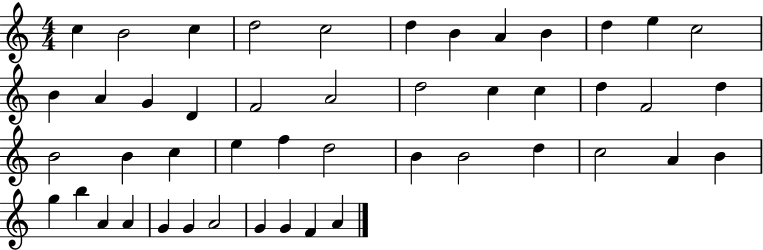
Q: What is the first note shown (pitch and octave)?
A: C5